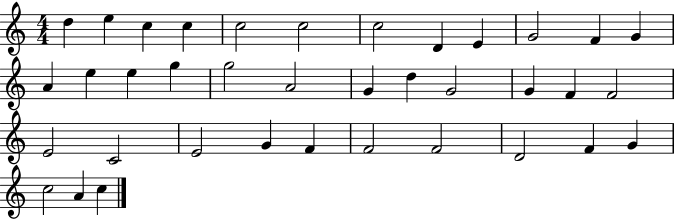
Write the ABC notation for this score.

X:1
T:
M:4/4
L:1/8
K:C
d2 e2 c2 c2 | c4 c4 | c4 D2 E2 | G4 F2 G2 |
A2 e2 e2 g2 | g4 A4 | G2 d2 G4 | G2 F2 F4 |
E4 C4 | E4 G2 F2 | F4 F4 | D4 F2 G2 |
c4 A2 c2 |]